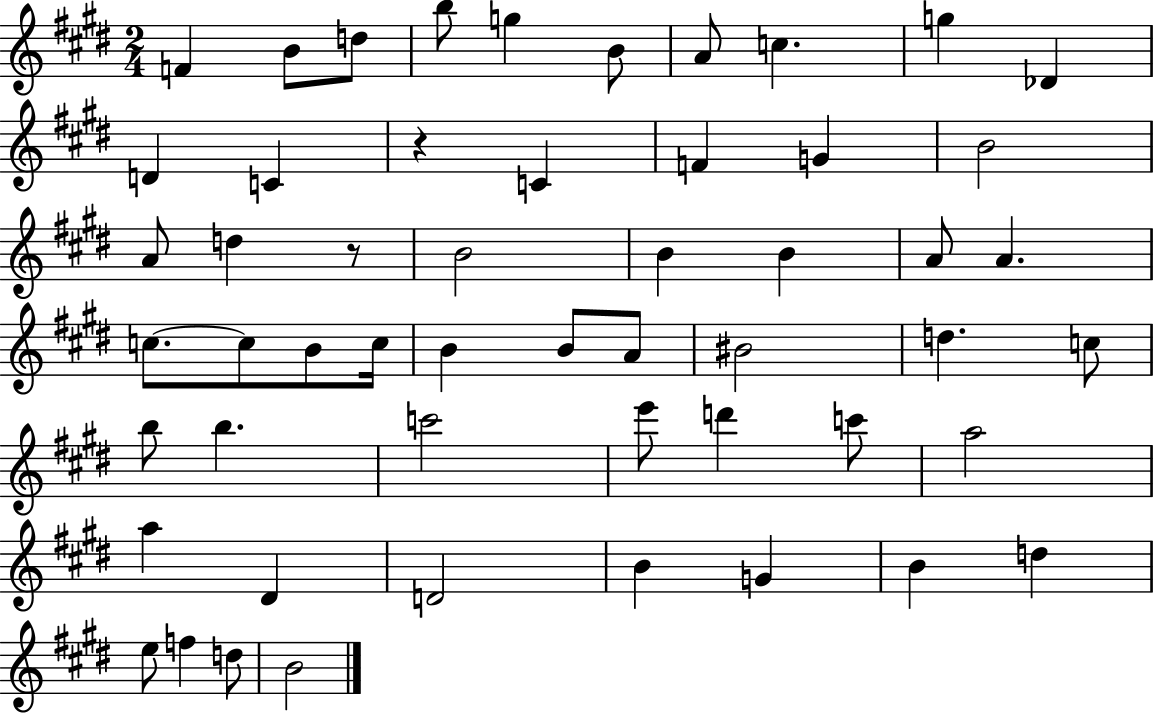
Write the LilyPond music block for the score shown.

{
  \clef treble
  \numericTimeSignature
  \time 2/4
  \key e \major
  f'4 b'8 d''8 | b''8 g''4 b'8 | a'8 c''4. | g''4 des'4 | \break d'4 c'4 | r4 c'4 | f'4 g'4 | b'2 | \break a'8 d''4 r8 | b'2 | b'4 b'4 | a'8 a'4. | \break c''8.~ c''8 b'8 c''16 | b'4 b'8 a'8 | bis'2 | d''4. c''8 | \break b''8 b''4. | c'''2 | e'''8 d'''4 c'''8 | a''2 | \break a''4 dis'4 | d'2 | b'4 g'4 | b'4 d''4 | \break e''8 f''4 d''8 | b'2 | \bar "|."
}